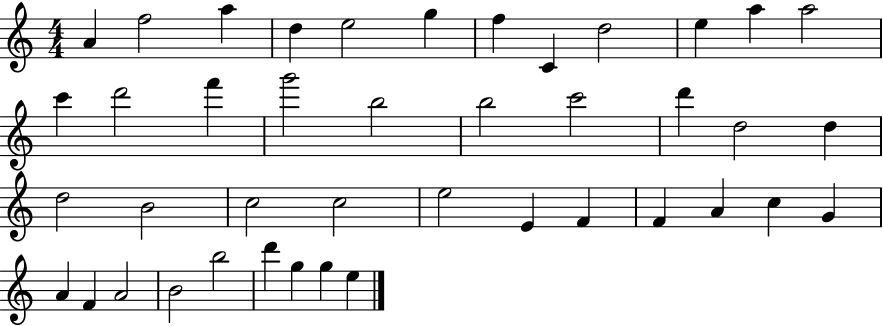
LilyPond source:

{
  \clef treble
  \numericTimeSignature
  \time 4/4
  \key c \major
  a'4 f''2 a''4 | d''4 e''2 g''4 | f''4 c'4 d''2 | e''4 a''4 a''2 | \break c'''4 d'''2 f'''4 | g'''2 b''2 | b''2 c'''2 | d'''4 d''2 d''4 | \break d''2 b'2 | c''2 c''2 | e''2 e'4 f'4 | f'4 a'4 c''4 g'4 | \break a'4 f'4 a'2 | b'2 b''2 | d'''4 g''4 g''4 e''4 | \bar "|."
}